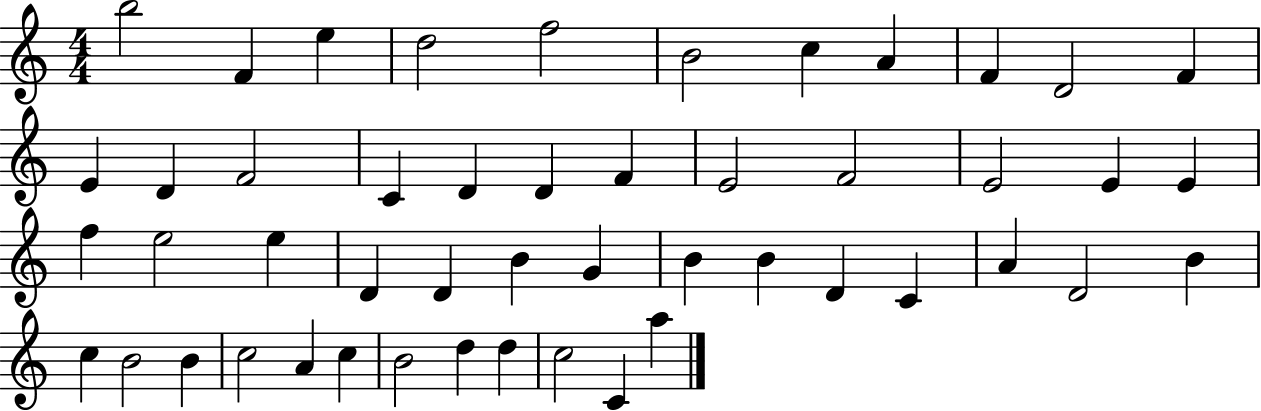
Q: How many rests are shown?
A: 0